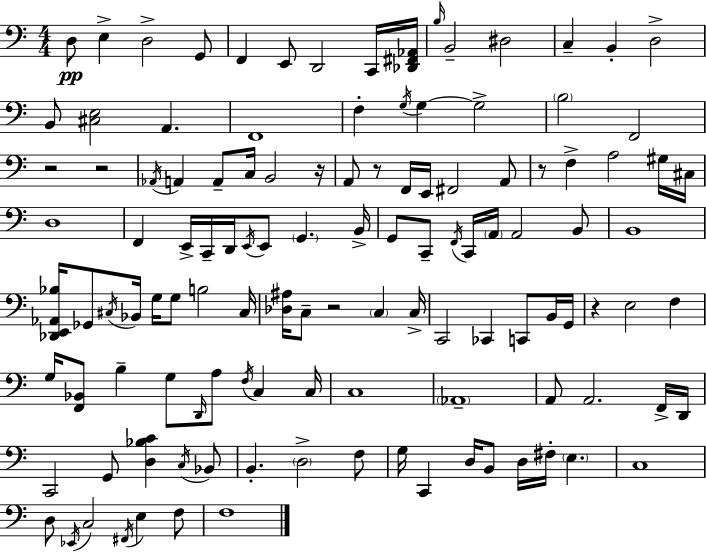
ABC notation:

X:1
T:
M:4/4
L:1/8
K:Am clef=bass
!pp!D, !accent!E,2 !accent!D,4 G,, | F,,2 E,, D,,4 C,,/2 [_D,,^F,,_A,,]/2 | {B,/2} !tenuto!B,,4 ^D,4 | !tenuto!C,2 .B,,2 !accent!D,4 |
B,, [^C,E,]4 A,,3 | F,,8 | .F,2 {/G,/2} G,2- !accent!G,4 | B,4 F,,4 |
z4 z4 | {/_A,,/2} =A,,2 !tenuto!=A,, C,/2 B,,4 z/2 | A,, z F,,/2 E,,/2 ^F,,4 A,, | z !accent!F,2 A,4 ^G,/2 ^C,/2 |
D,8 | F,,2 !accent!E,,/2 !tenuto!C,,/2 D,,/2 {/E,,/2} E,, G,,3 !accent!B,,/2 | G,, !tenuto!C,, {/F,,/2} C,,/2 A,,/2 A,,4 B,, | B,,8 |
[_D,,E,,_A,,_B,]/2 _G,, {/^C,/2} _B,,/2 =G,/2 =G, =B,4 ^C,/2 | [_D,^A,]/2 !tenuto!C, z4 C,2 !accent!C,/2 | C,,4 _C,,2 =C,, B,,/2 G,,/2 | z2 E,4 F,2 |
G,/2 [F,,_B,,] !tenuto!=B,2 G, {D,,/2} A, {/F,/2} C,2 C,/2 | C,8 | !tenuto!_A,,8 | A,, A,,6 !accent!F,,/2 D,,/2 |
C,,4 G,, [D,_B,C]2 {/C,/2} _B,, | .B,,3 !accent!D,4 F, | G,/2 C,,2 D,/2 B,, D,/2 .^F,/2 E,3 | C,8 |
D, {/_E,,/2} C,4 {/^F,,/2} =E,2 =F, | F,8 |]